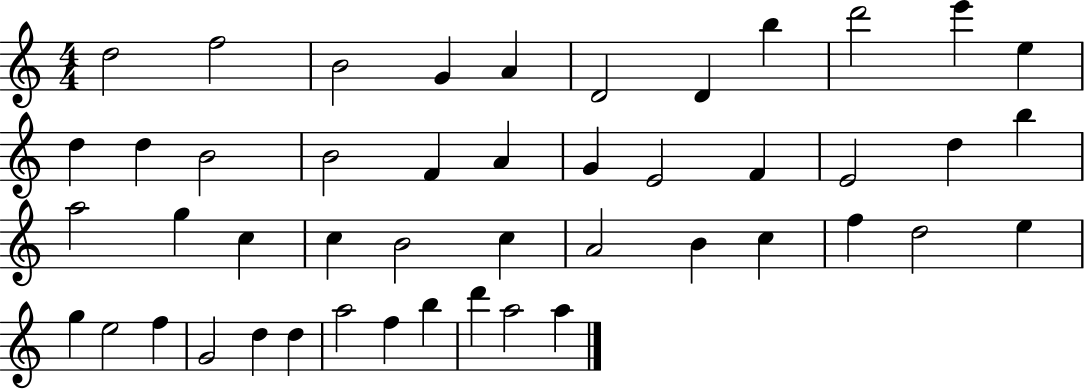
{
  \clef treble
  \numericTimeSignature
  \time 4/4
  \key c \major
  d''2 f''2 | b'2 g'4 a'4 | d'2 d'4 b''4 | d'''2 e'''4 e''4 | \break d''4 d''4 b'2 | b'2 f'4 a'4 | g'4 e'2 f'4 | e'2 d''4 b''4 | \break a''2 g''4 c''4 | c''4 b'2 c''4 | a'2 b'4 c''4 | f''4 d''2 e''4 | \break g''4 e''2 f''4 | g'2 d''4 d''4 | a''2 f''4 b''4 | d'''4 a''2 a''4 | \break \bar "|."
}